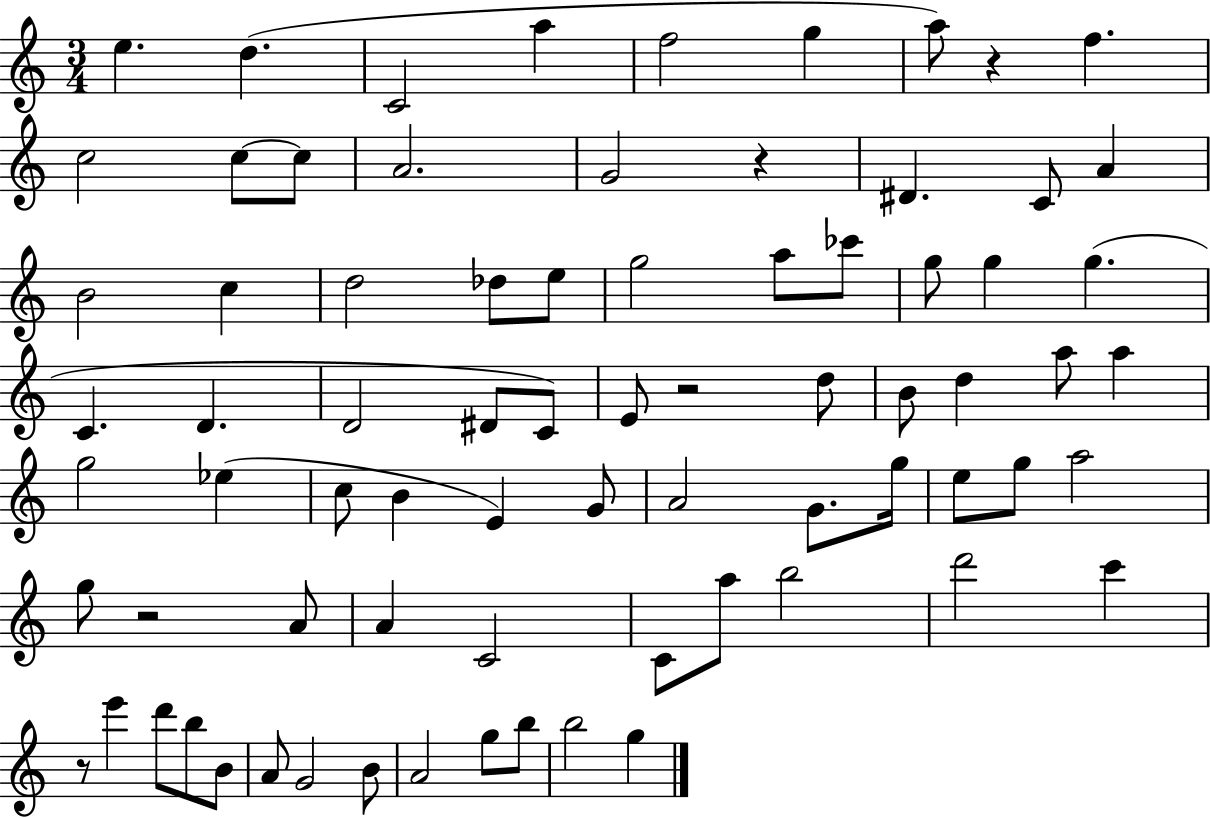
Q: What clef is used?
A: treble